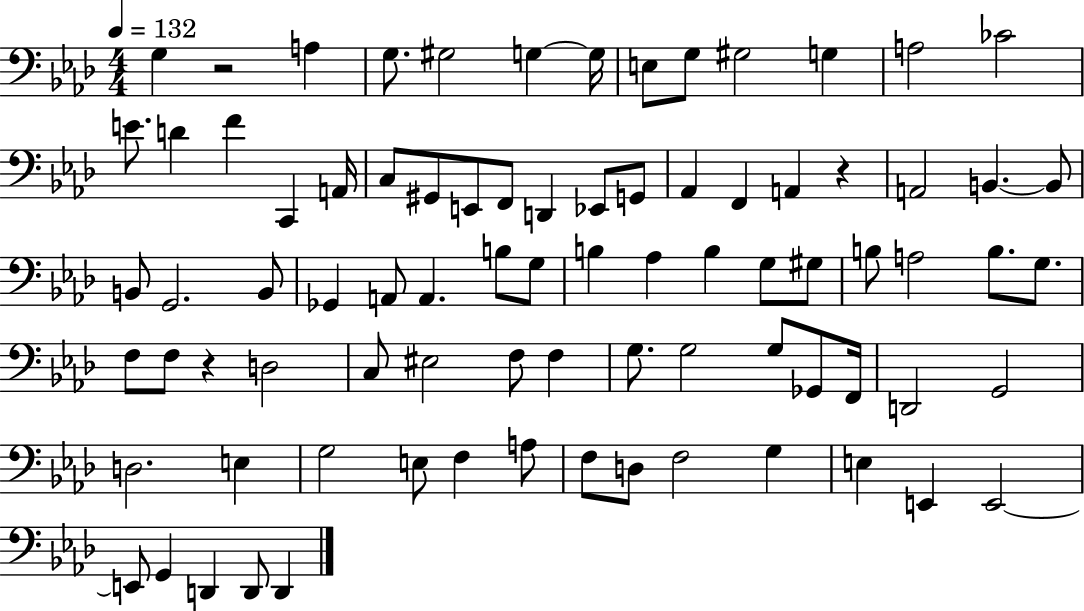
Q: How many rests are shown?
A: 3